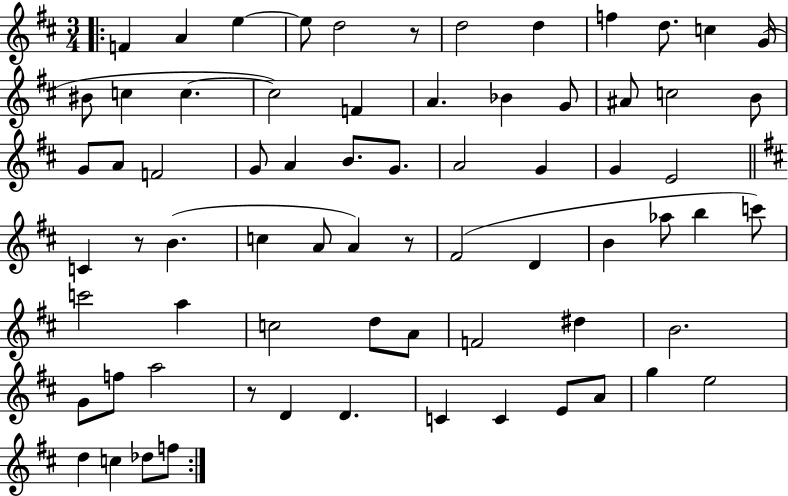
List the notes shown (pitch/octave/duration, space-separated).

F4/q A4/q E5/q E5/e D5/h R/e D5/h D5/q F5/q D5/e. C5/q G4/s B#4/e C5/q C5/q. C5/h F4/q A4/q. Bb4/q G4/e A#4/e C5/h B4/e G4/e A4/e F4/h G4/e A4/q B4/e. G4/e. A4/h G4/q G4/q E4/h C4/q R/e B4/q. C5/q A4/e A4/q R/e F#4/h D4/q B4/q Ab5/e B5/q C6/e C6/h A5/q C5/h D5/e A4/e F4/h D#5/q B4/h. G4/e F5/e A5/h R/e D4/q D4/q. C4/q C4/q E4/e A4/e G5/q E5/h D5/q C5/q Db5/e F5/e